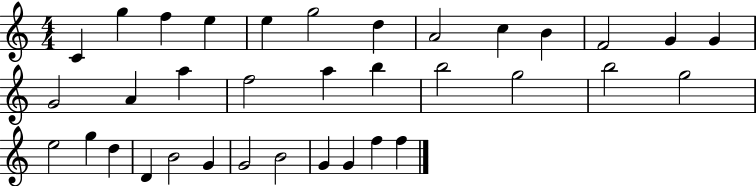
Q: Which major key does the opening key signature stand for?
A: C major